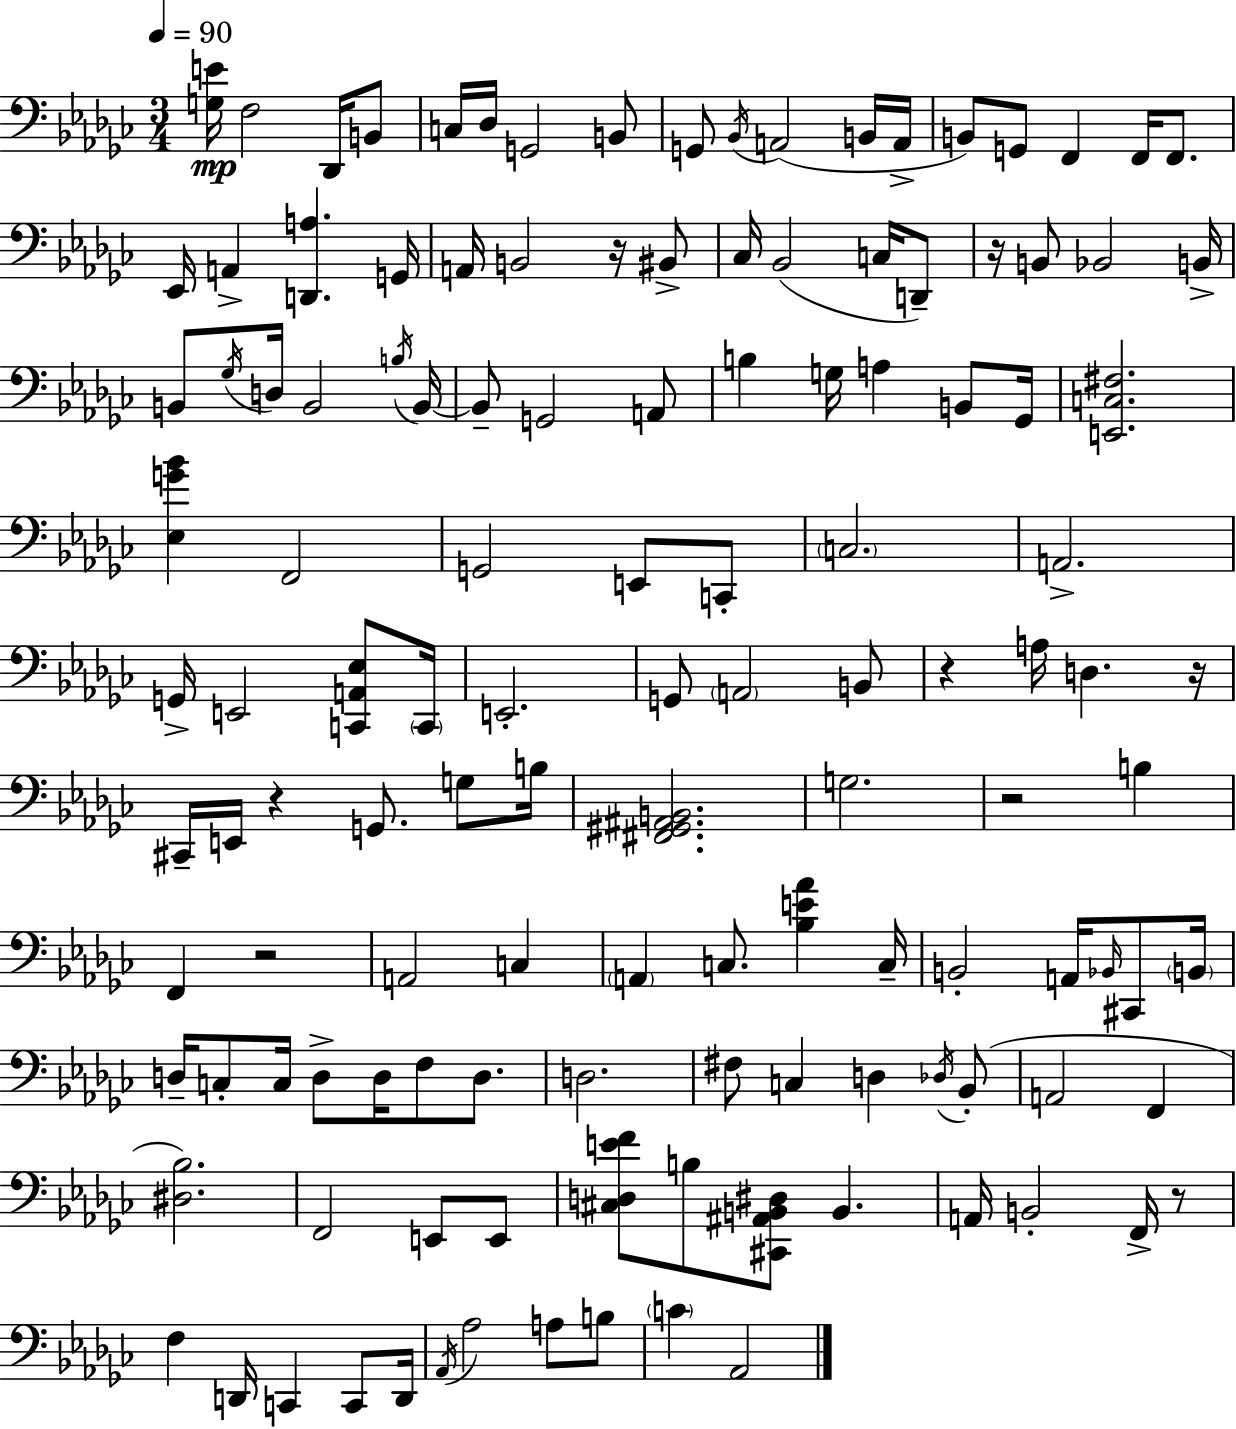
X:1
T:
M:3/4
L:1/8
Q:1/4=90
K:Ebm clef=bass
!mp![=G,=E]/2 F,4 D,,/2 =B,, | =C,/2 D,/2 =G,,4 =B,, | =G,, {/B,,/2} (=A,,4 =B,,/2 !accent!=A,,/2 | =B,,) =G,, F,,2 F,,/2 F,,3/2 |
E,,/2 !accent!=A,,2 [=D,,=A,]3 =G,,/2 | =A,,/2 =B,,4 z/2 !accent!^B,, | C,/2 (B,,4 =C,/2 !tenuto!=D,,) | z/2 =B,, _B,,4 !accent!=B,,/2 |
=B,, {/G,/2} =D,/2 =B,,4 {/=B,/2} =B,,/2- | !tenuto!=B,, =G,,4 =A,, | =B,2 =G,/2 =A,2 =B,, _G,,/2 | [=E,,=C,^F,]6 |
[E,=GB]2 F,,4 | =G,,4 =E,, .=C,, | =C,6 | !accent!=A,,6 |
!accent!=G,,/2 =E,,4 [=C,,=A,,_E,] =C,,/2 | .=E,,6 | =G,, =A,,4 =B,, | z2 =A,/2 =D,3 z/2 |
!tenuto!^C,,/2 =E,,/2 z2 =G,,3/2 =G, =B,/2 | [^F,,^G,,^A,,=B,,]6 | =G,6 | z4 =B,2 |
F,,2 z4 | =A,,4 =C,2 | =A,,2 =C,3/2 [B,=E_A]2 !tenuto!=C,/2 | .=B,,4 =A,,/2 {_B,,/2} ^C,, =B,,/2 |
!tenuto!=D,/2 .=C, =C,/2 !accent!=D, =D,/2 F, =D,3/2 | =D,6 | ^F, =C,2 =D,2 {/_D,/2} (.B,, | =A,,4 F,,2 |
[^D,B,]6) | F,,4 =E,, =E,, | [^C,=D,=EF] =B, [^C,,^A,,=B,,^D,] =B,,3 | =A,,/2 .=B,,4 !accent!F,,/2 z |
F,2 =D,,/2 =C,,2 =C,, =D,,/2 | {/A,,/2} A,4 =A, =B, | =C2 A,,4 |]